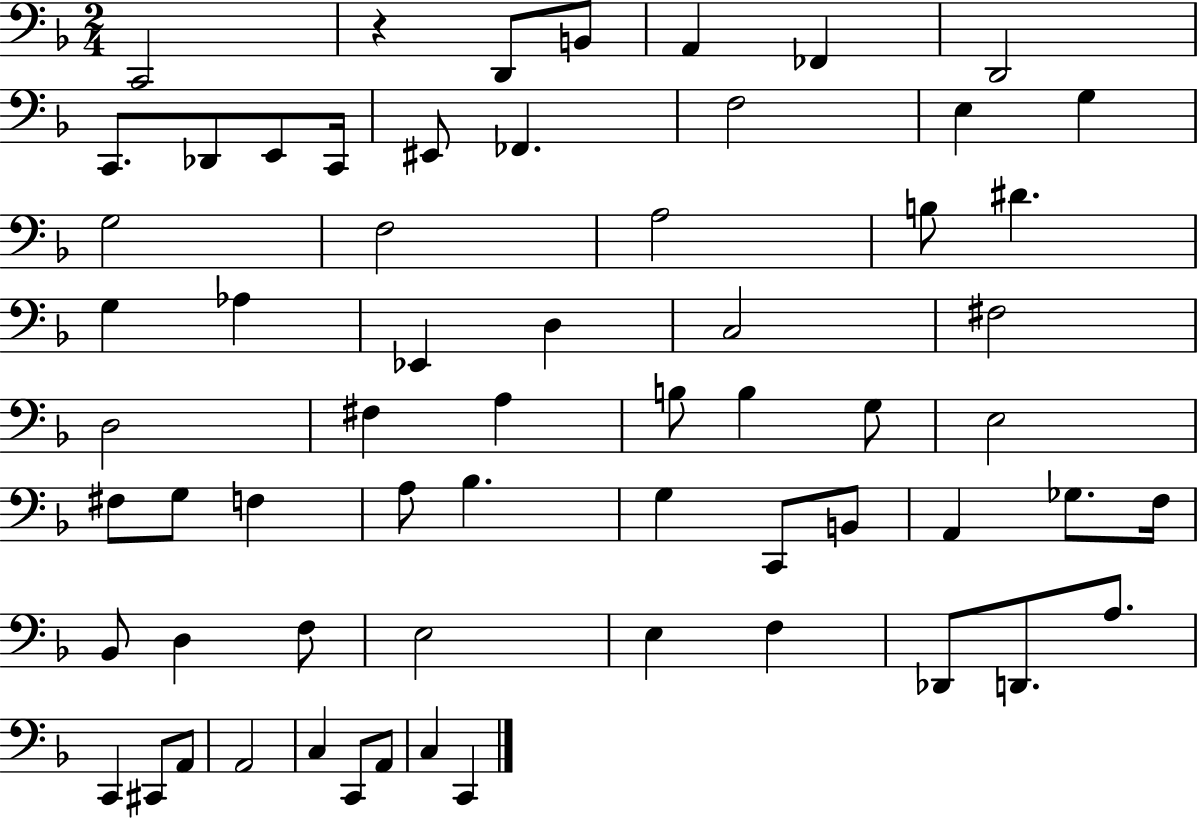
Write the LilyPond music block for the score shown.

{
  \clef bass
  \numericTimeSignature
  \time 2/4
  \key f \major
  c,2 | r4 d,8 b,8 | a,4 fes,4 | d,2 | \break c,8. des,8 e,8 c,16 | eis,8 fes,4. | f2 | e4 g4 | \break g2 | f2 | a2 | b8 dis'4. | \break g4 aes4 | ees,4 d4 | c2 | fis2 | \break d2 | fis4 a4 | b8 b4 g8 | e2 | \break fis8 g8 f4 | a8 bes4. | g4 c,8 b,8 | a,4 ges8. f16 | \break bes,8 d4 f8 | e2 | e4 f4 | des,8 d,8. a8. | \break c,4 cis,8 a,8 | a,2 | c4 c,8 a,8 | c4 c,4 | \break \bar "|."
}